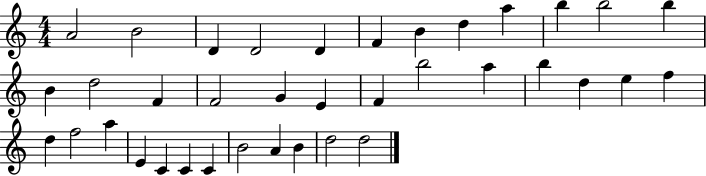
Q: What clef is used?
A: treble